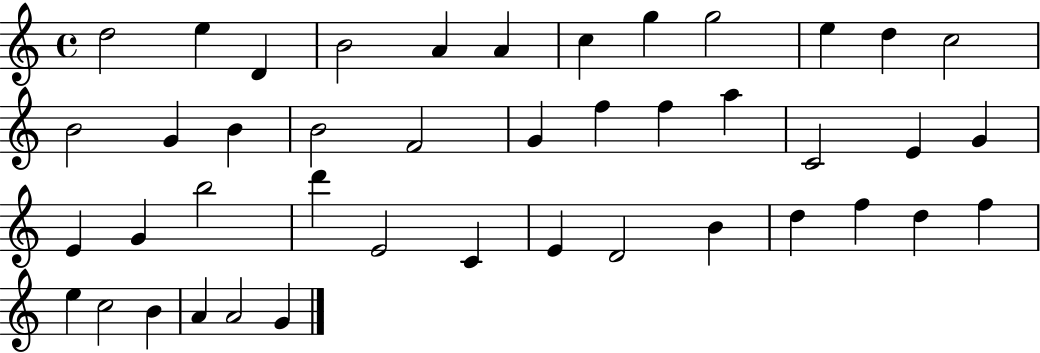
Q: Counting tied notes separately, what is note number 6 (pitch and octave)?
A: A4